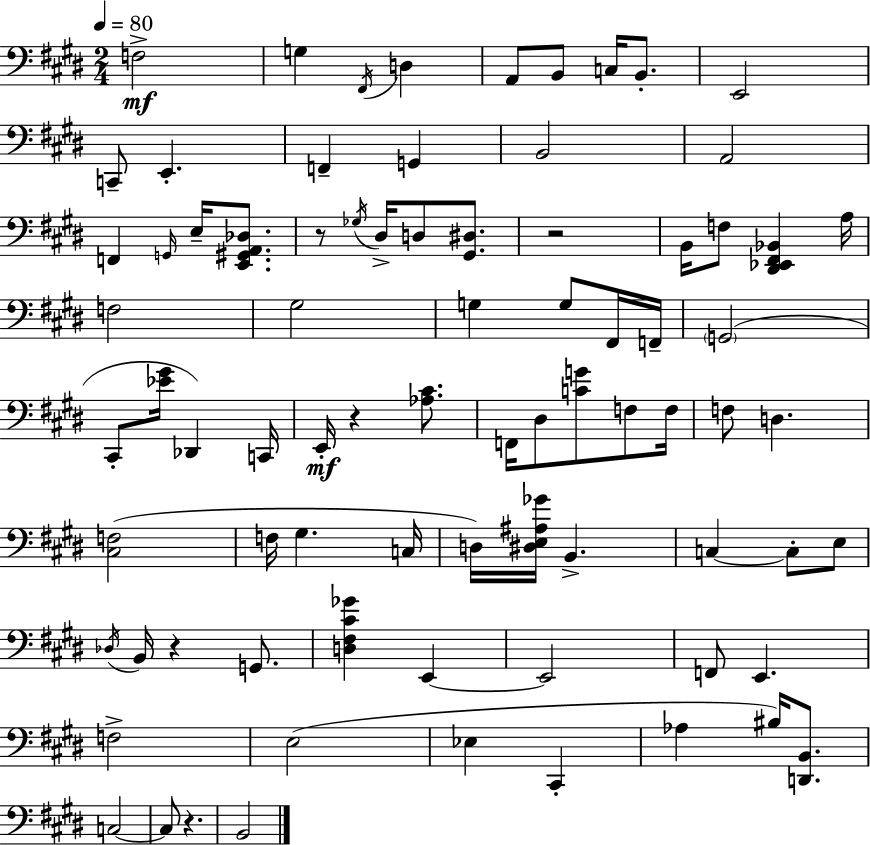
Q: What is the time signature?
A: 2/4